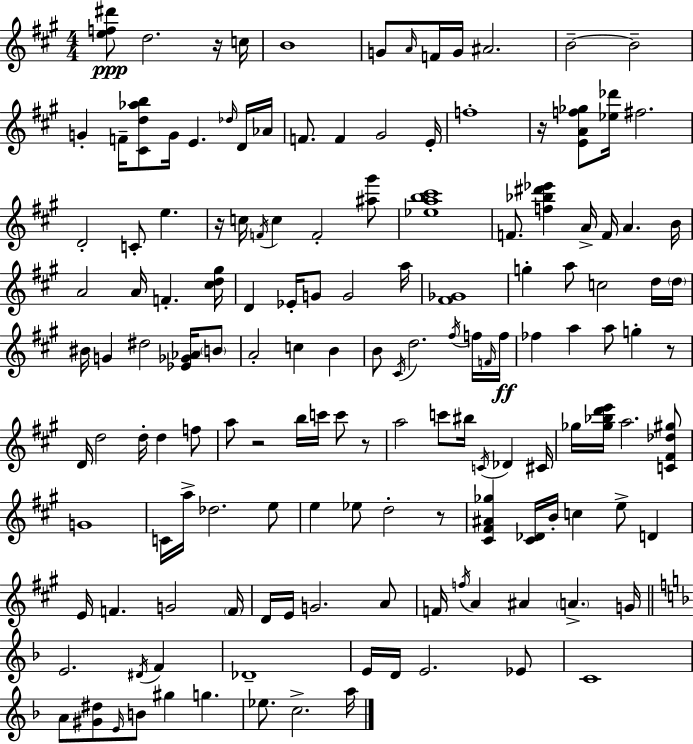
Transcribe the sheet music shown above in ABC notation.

X:1
T:
M:4/4
L:1/8
K:A
!ppp![e=f^d'] =d6 z/2 =c/2 | B8 | =G {A/2} =F/2 =G/2 ^A6 | !tenuto!B4- !tenuto!B4 |
.=G2 !tenuto!=F/2 [Cd_ab] =G/2 E3 {_d/2} =D/2 _A/2 | =F3/2 =F2 G4 .E/2 | .=f8 | z/2 [EA=f_g] [_e_d']/2 ^f6 |
.D4 .=C e3 | z/2 =c/2 {/=F/2} =c2 .=F4 [^ag'] | [_eabc']8 | =F3/2 [=f_b^d'_e']2 !accent!A/2 =F/2 A3 =B/2 |
A4 A/2 .=F3 [cdg]/2 | D2 ._E/2 =G =G4 a/2 | [F_G]8 | .=g2 a =c4 d/2 d/2 |
^B/2 =G2 ^d4 [_E_G_A]/2 =B | .A4 =c2 B2 | B {/C/2} d6 {/f/2} =f/2 {=F/2} !ff!=f/2 | _f2 a2 a .=g2 z |
D/2 d4 .d/2 d2 =f | a z4 b/2 =c'/2 =c' z | a4 =c' ^b/2 {/=C/2} _D2 ^C/2 | _g/2 [_g_bd'e']/2 a6 [=CF_d^g] |
=G8 | =C/2 !accent!a/2 _d6 e | e2 _e .d4 z | [CF^A_g]2 [C_D]/2 .B/2 =c2 !accent!e =D2 |
E/2 =F3 =G4 =F/2 | D/2 E/2 =G6 A | =F/2 {/=f/2} A2 ^A2 !accent!=A3 =G/2 ||
K:F
E6 {/^D/2} F2 | !tenuto!_D8 | E/2 D/2 E6 _E | C8 |
A [^G^d] {E/2} =B ^g2 =g3 | _e3/2 !accent!c6 a/2 |]